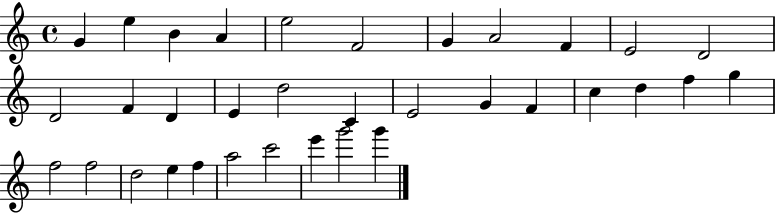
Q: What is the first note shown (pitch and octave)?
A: G4